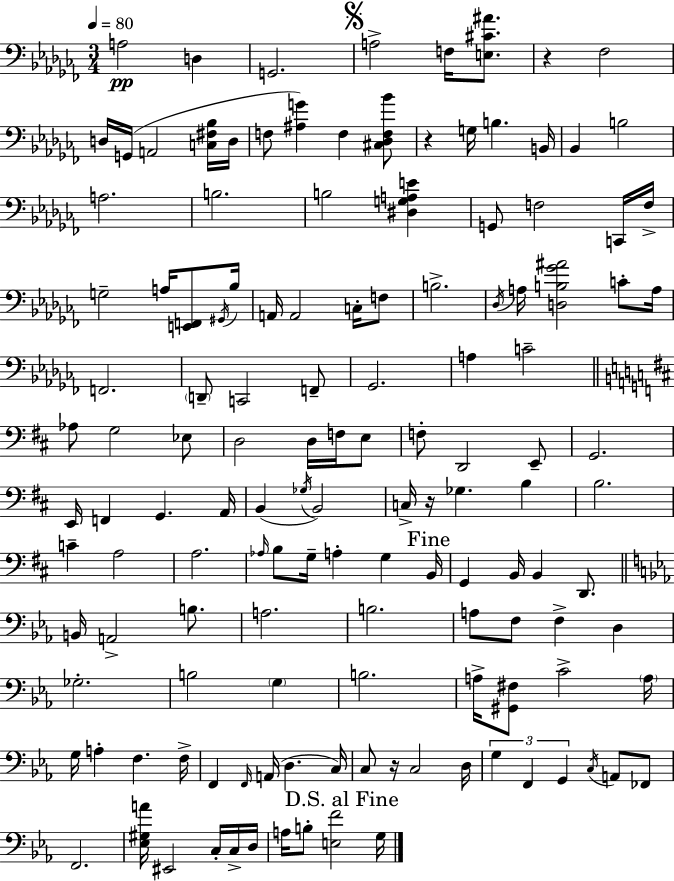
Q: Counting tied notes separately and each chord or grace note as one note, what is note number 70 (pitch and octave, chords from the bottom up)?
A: C3